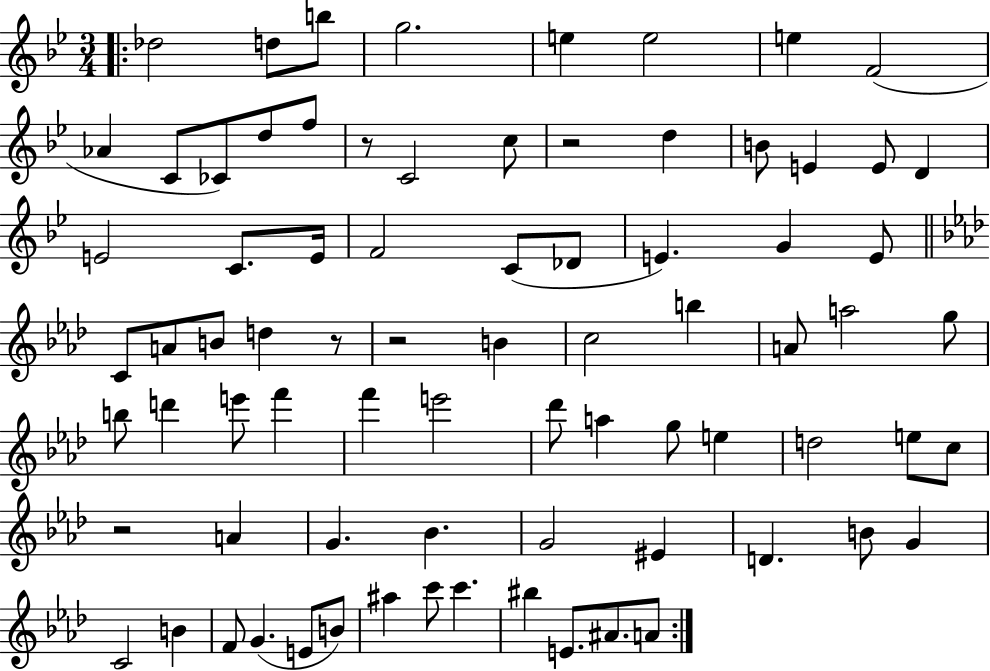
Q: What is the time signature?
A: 3/4